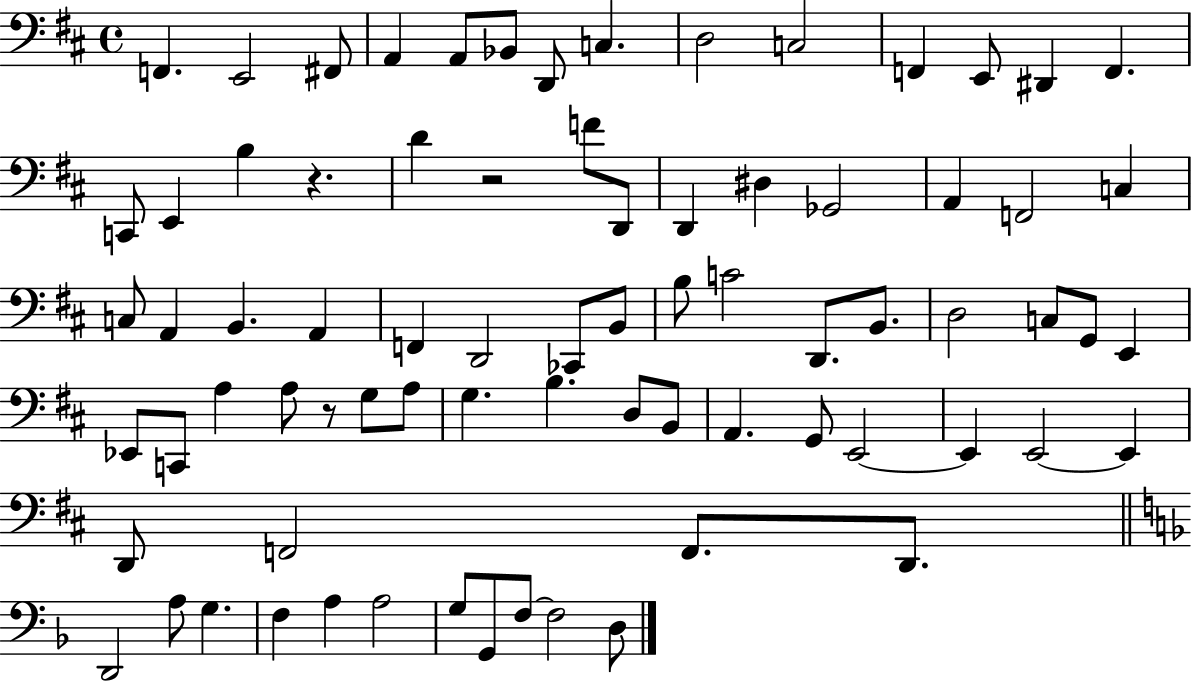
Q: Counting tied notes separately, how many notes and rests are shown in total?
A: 76